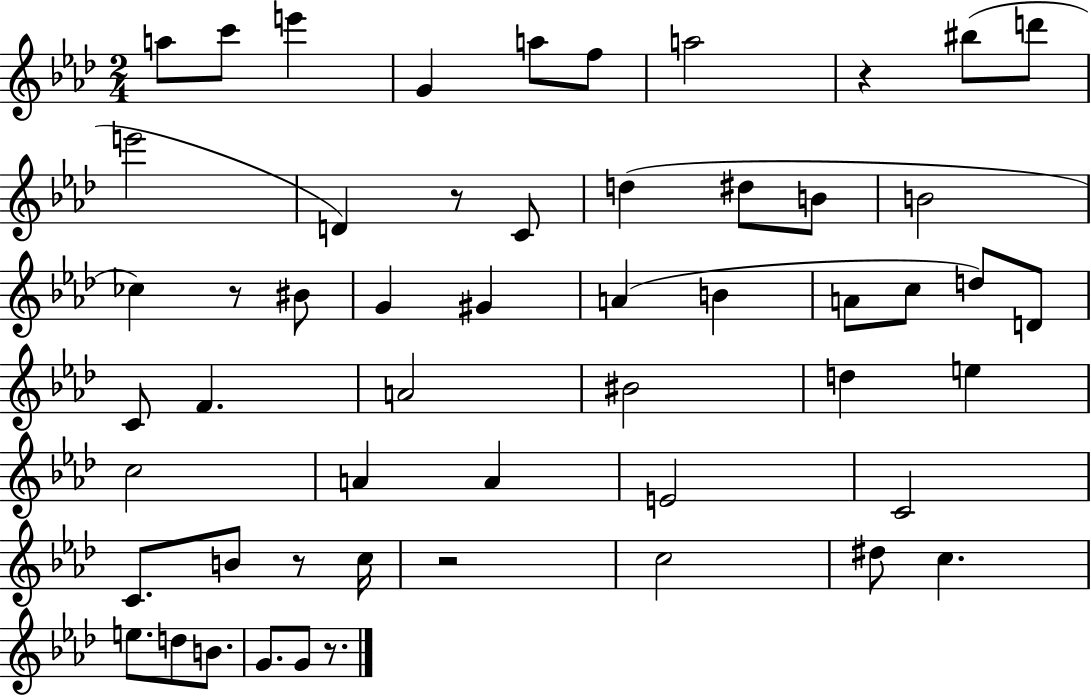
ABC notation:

X:1
T:
M:2/4
L:1/8
K:Ab
=a c' =e'2 | G2 =a f | =a4 | z2 (^b =d' |
=e'4 | =D2) z C | (=d2 ^d =B | =B4 |
_c2) z ^B | G2 ^G2 | (=A2 =B2 | =A c =d) =D |
C F3 | =A4 | ^B4 | =d2 =e2 |
c4 | =A2 =A2 | =E4 | C4 |
C3/2 =B z c/2 | z4 | c4 | ^d c3 |
=e3/2 =d =B3/2 | G3/2 G z3/2 |]